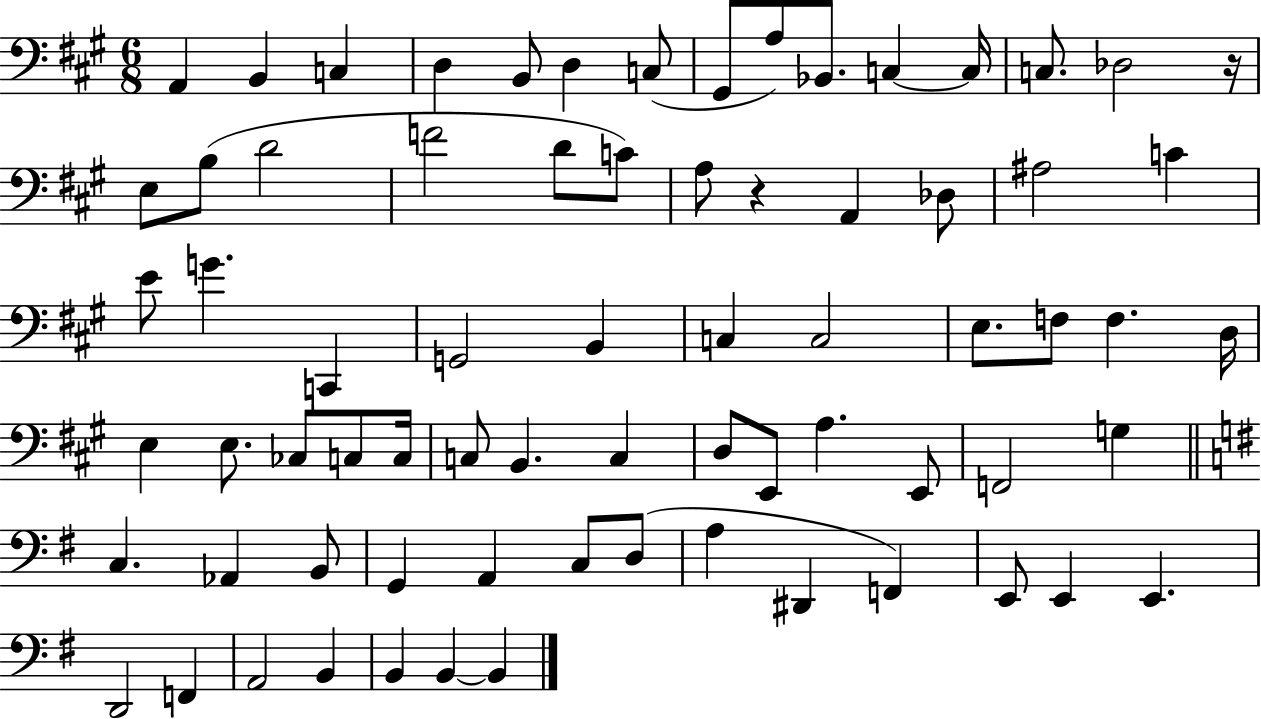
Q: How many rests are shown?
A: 2